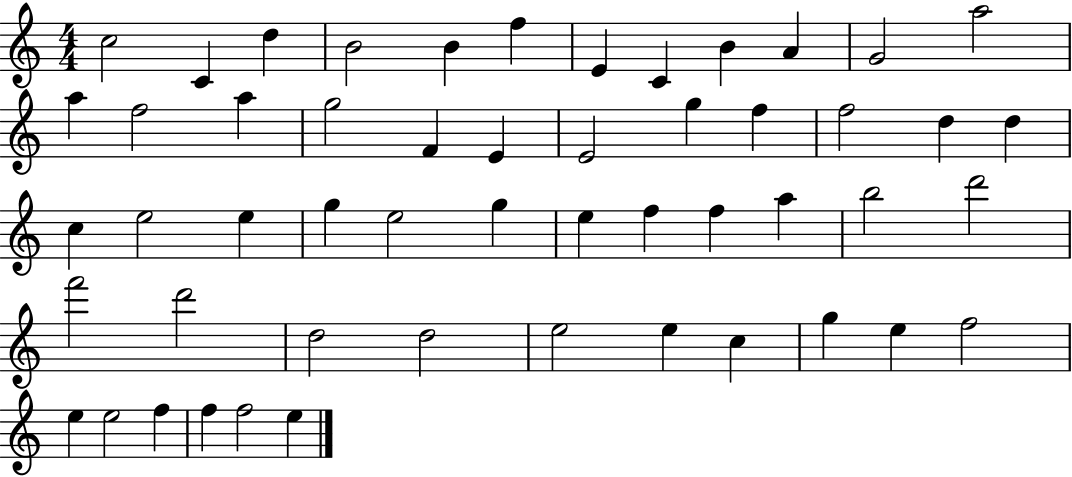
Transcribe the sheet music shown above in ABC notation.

X:1
T:
M:4/4
L:1/8
K:C
c4 C2 d2 | B4 B2 f2 | E2 C2 B2 A2 | G4 a4 |
a2 f4 a2 | g4 F2 E2 | E4 g2 f2 | f4 d2 d2 |
c2 e4 e2 | g2 e4 g2 | e2 f2 f2 a2 | b4 d'4 |
f'4 d'4 | d4 d4 | e4 e2 c2 | g2 e2 f4 |
e2 e4 f2 | f2 f4 e2 |]